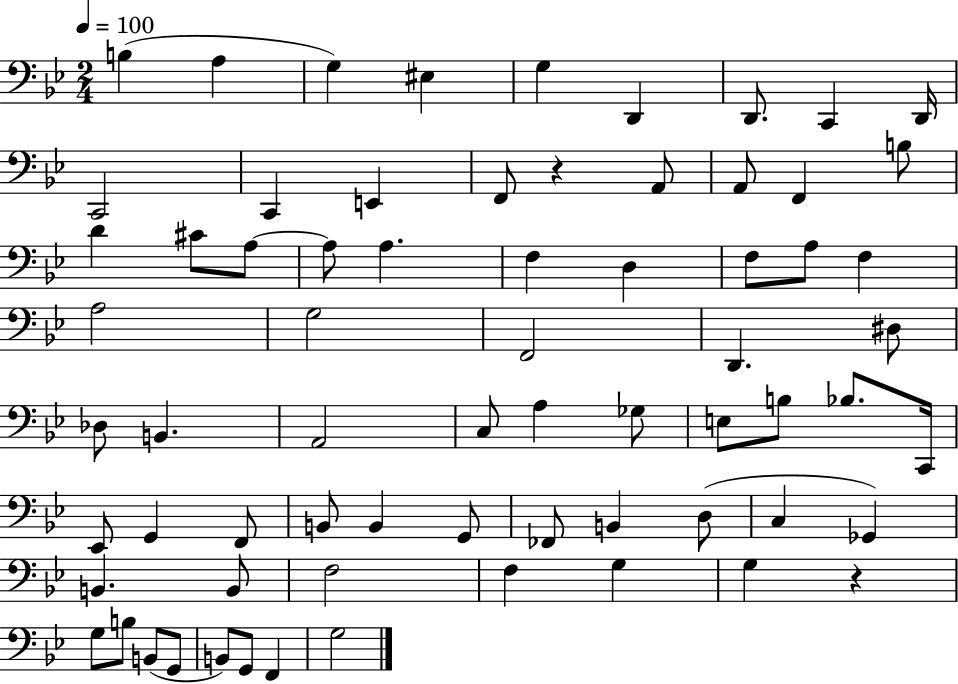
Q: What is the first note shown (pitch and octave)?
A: B3